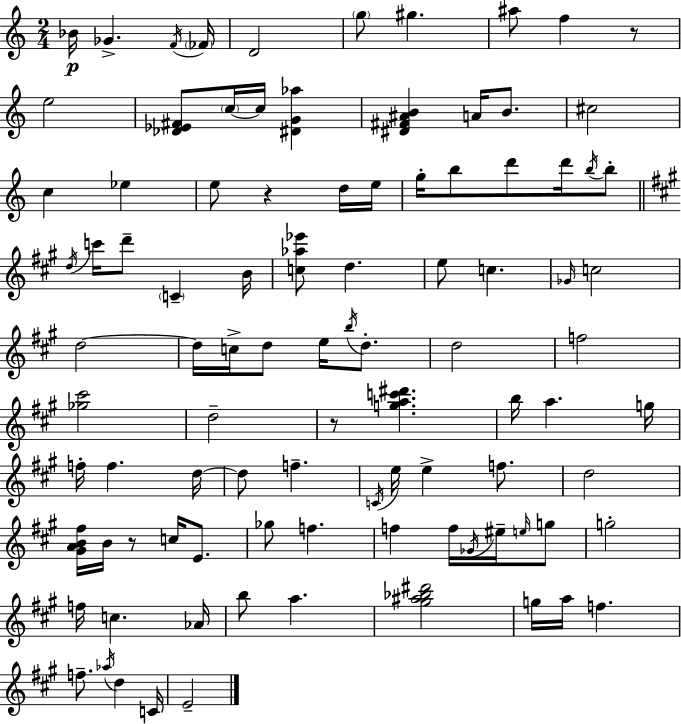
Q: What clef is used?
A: treble